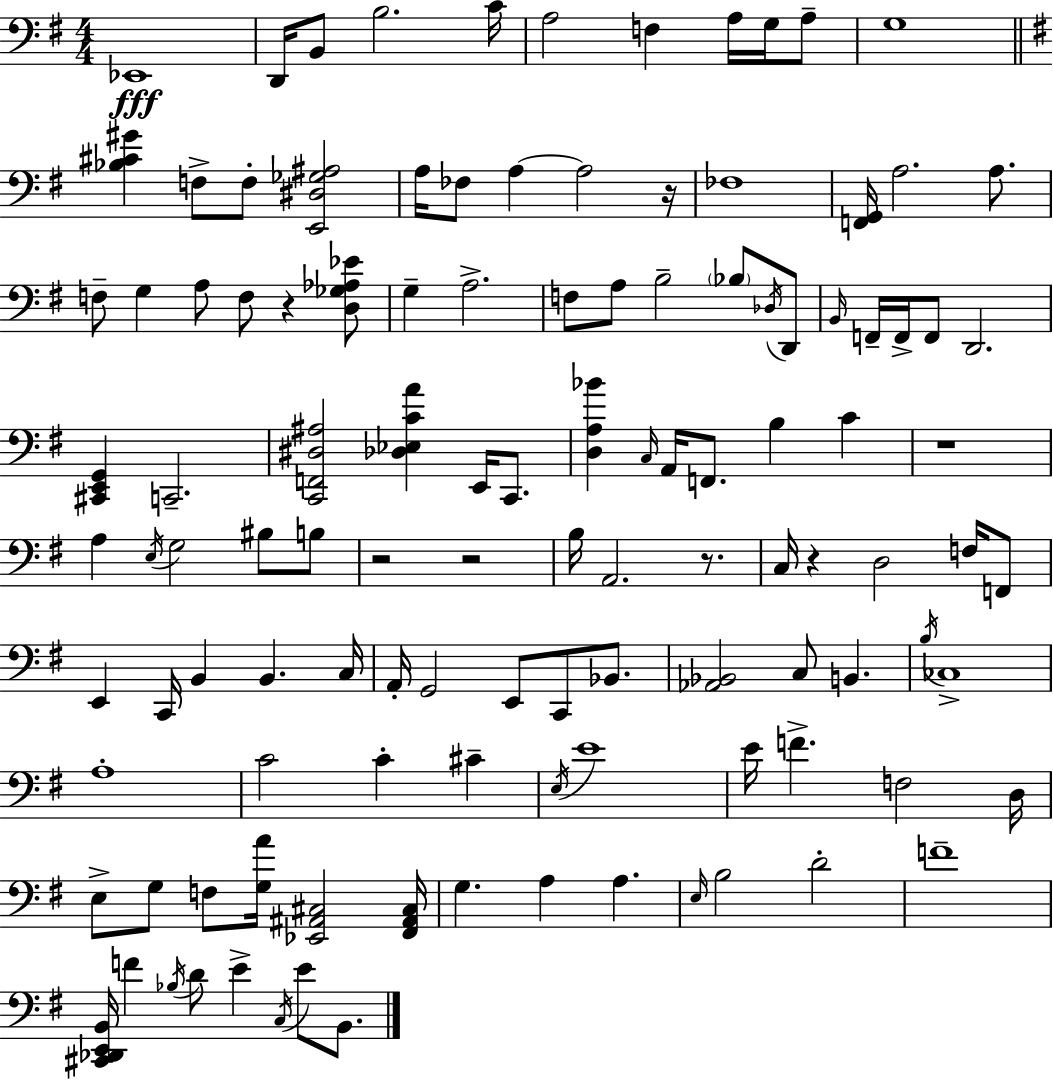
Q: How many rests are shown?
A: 7